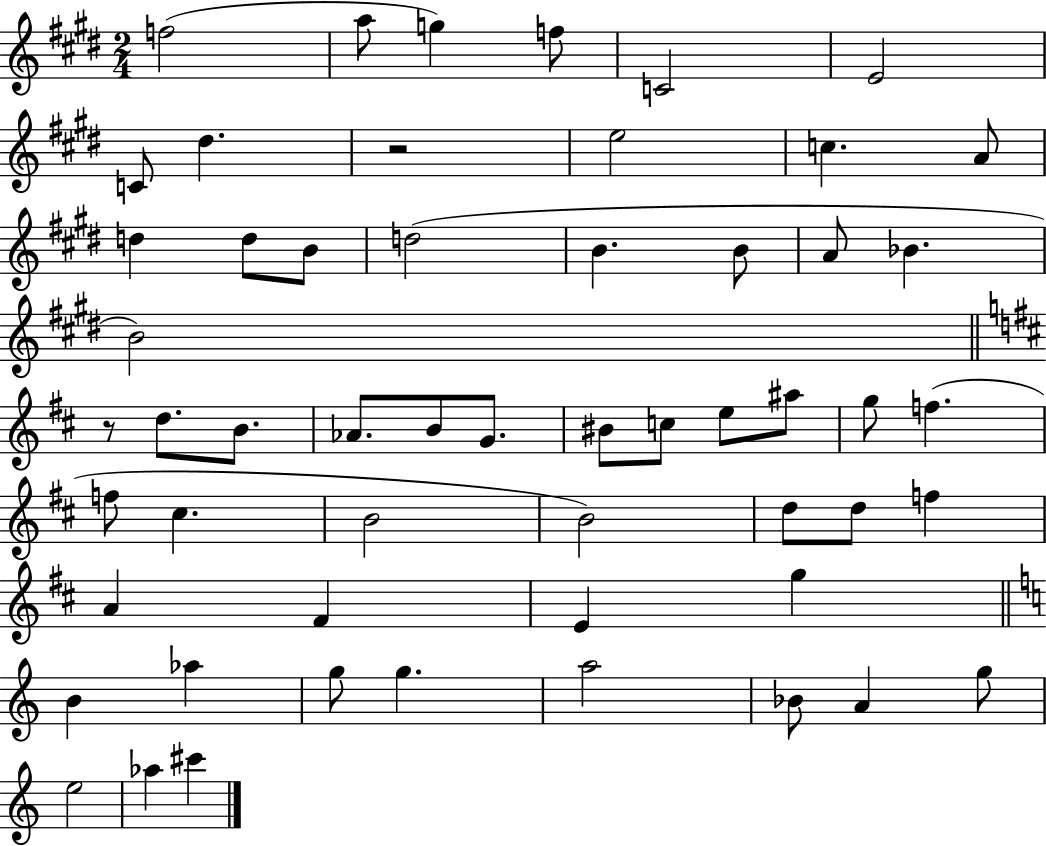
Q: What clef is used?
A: treble